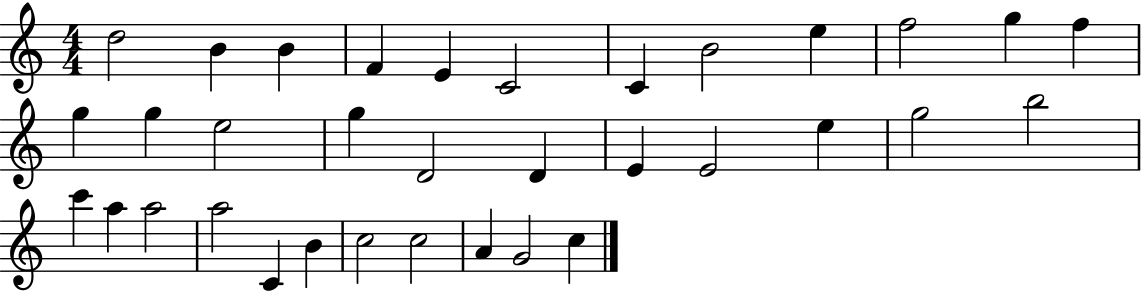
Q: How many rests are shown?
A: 0